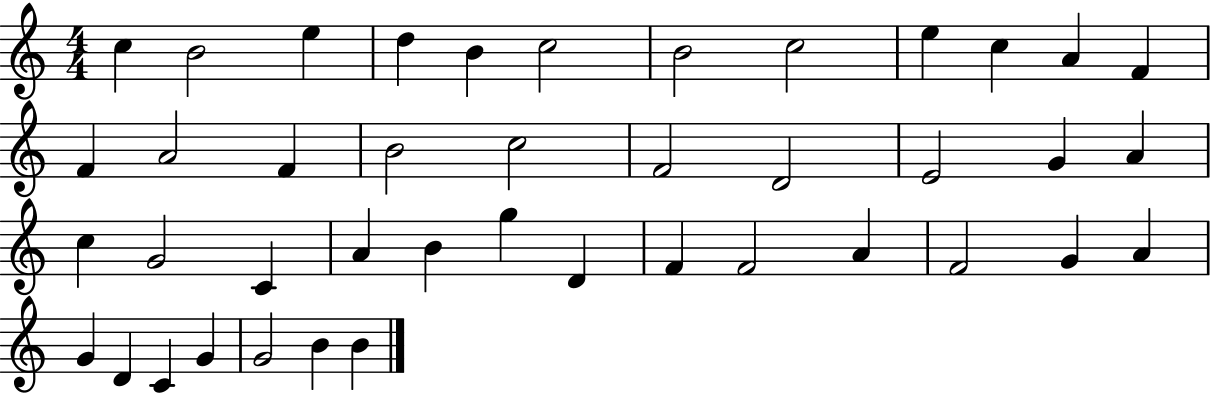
X:1
T:
M:4/4
L:1/8
K:C
c2 B4 e2 | d2 B2 c4 | B4 c4 | e2 c2 A2 F2 |
F2 A4 F2 | B4 c4 | F4 D4 | E4 G2 A2 |
c2 G4 C2 | A2 B2 g2 D2 | F2 F4 A2 | F4 G2 A2 |
G2 D2 C2 G2 | G4 B2 B2 |]